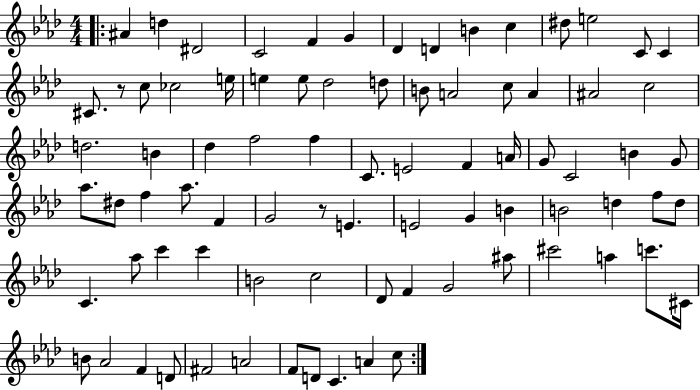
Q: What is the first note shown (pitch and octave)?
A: A#4